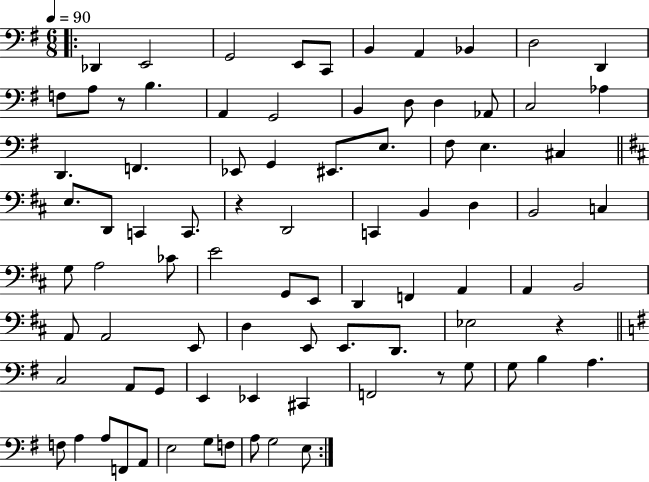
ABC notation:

X:1
T:
M:6/8
L:1/8
Q:1/4=90
K:G clef=bass
|: _D,,2 E,,4 | G,,4 E,, C,, | B,,2 A,,2 _B,,2 | D,4 D,,2 |
=F, A, z B,3 | A,,2 G,,4 | B,,2 D, D,2 _A,, | C,4 _A,2 |
D,,3 =F,,3 | _E,, G,,2 ^E,,3/2 =E,3/2 | F, E,3 ^C,2 ||
K:D clef=bass
E,3/2 D,, =C,,2 =C,,3/2 | z2 D,,4 | =C,,2 B,,2 D,2 | B,,4 =C,2 |
G, A,4 _C | E4 G,, E,, | D,,2 =F,,2 A,,2 | A,,2 B,,4 |
A,, A,,4 E,, | D,2 E,, E,,3/2 D,,3/2 | _E,4 z2 ||
K:Em clef=bass
C,4 A,, G,, | E,,2 _E,,2 ^C,,2 | =F,,4 z G, | G, B,2 A,3 |
=F, A,2 A, =F,, A,, | E,4 G, =F, | A, G,4 E, :|